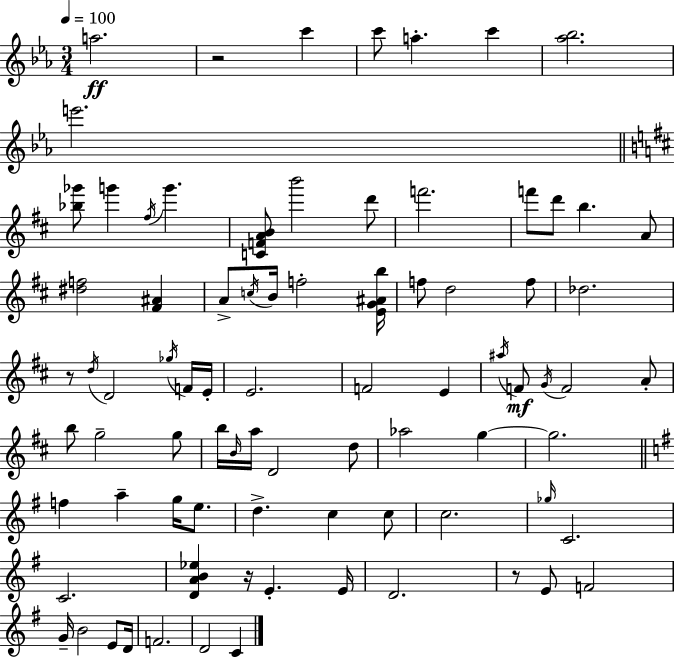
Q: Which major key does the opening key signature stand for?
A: Eb major